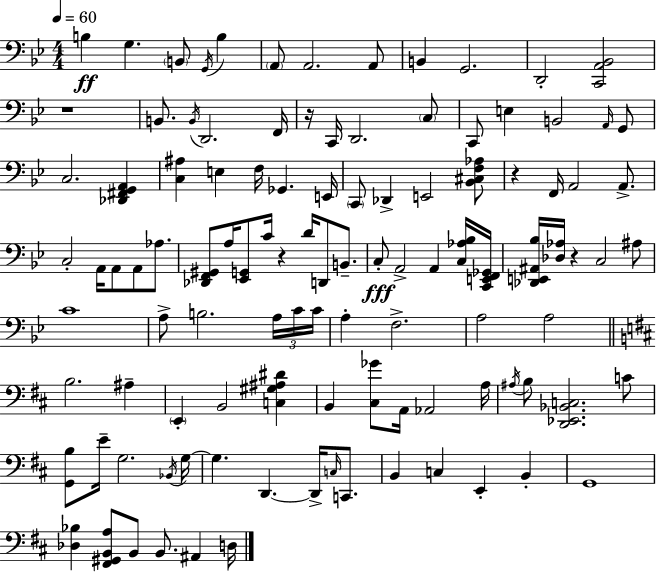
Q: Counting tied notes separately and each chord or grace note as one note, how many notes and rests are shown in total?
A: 109